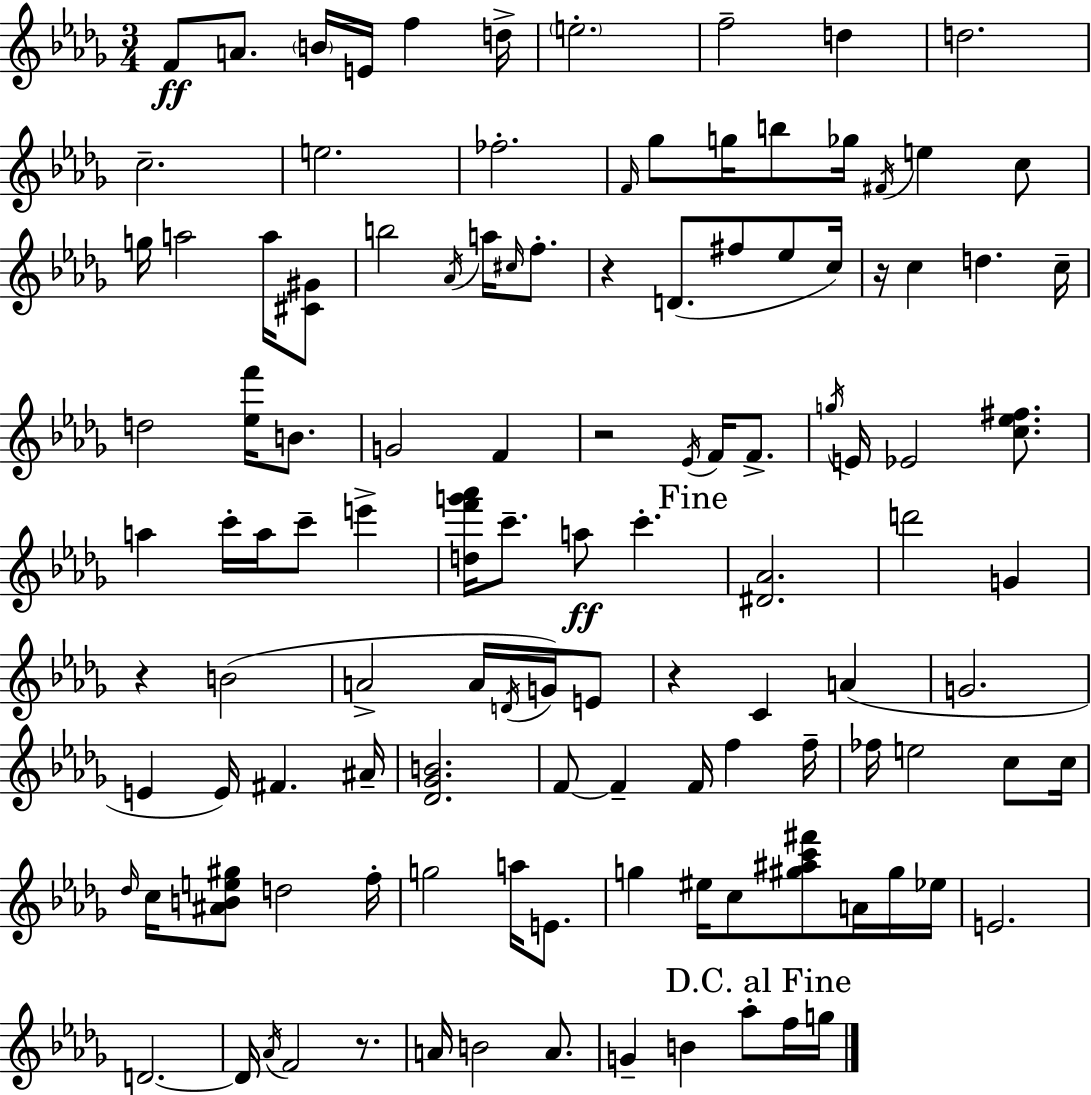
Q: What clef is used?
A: treble